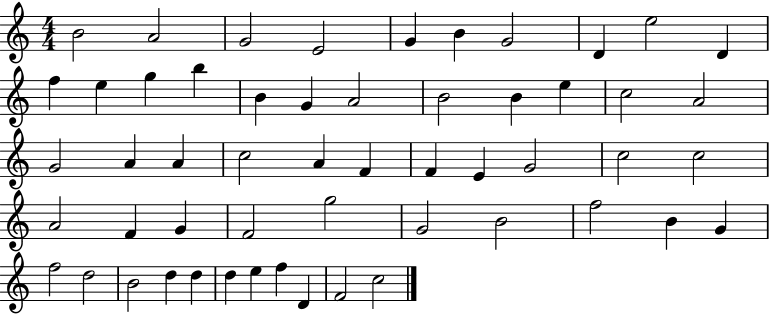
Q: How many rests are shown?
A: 0